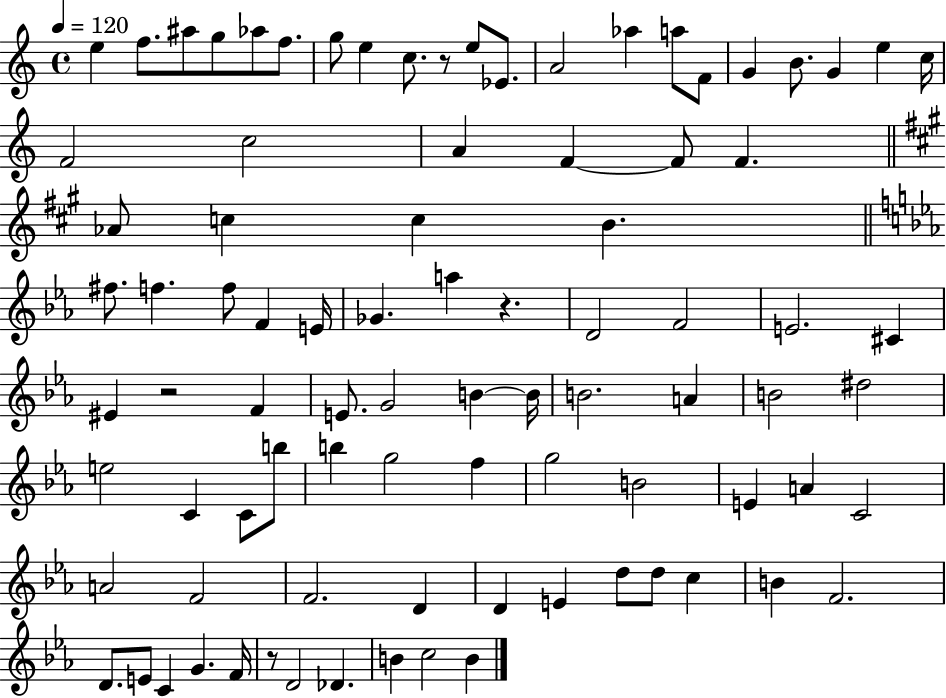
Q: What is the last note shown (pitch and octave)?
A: B4